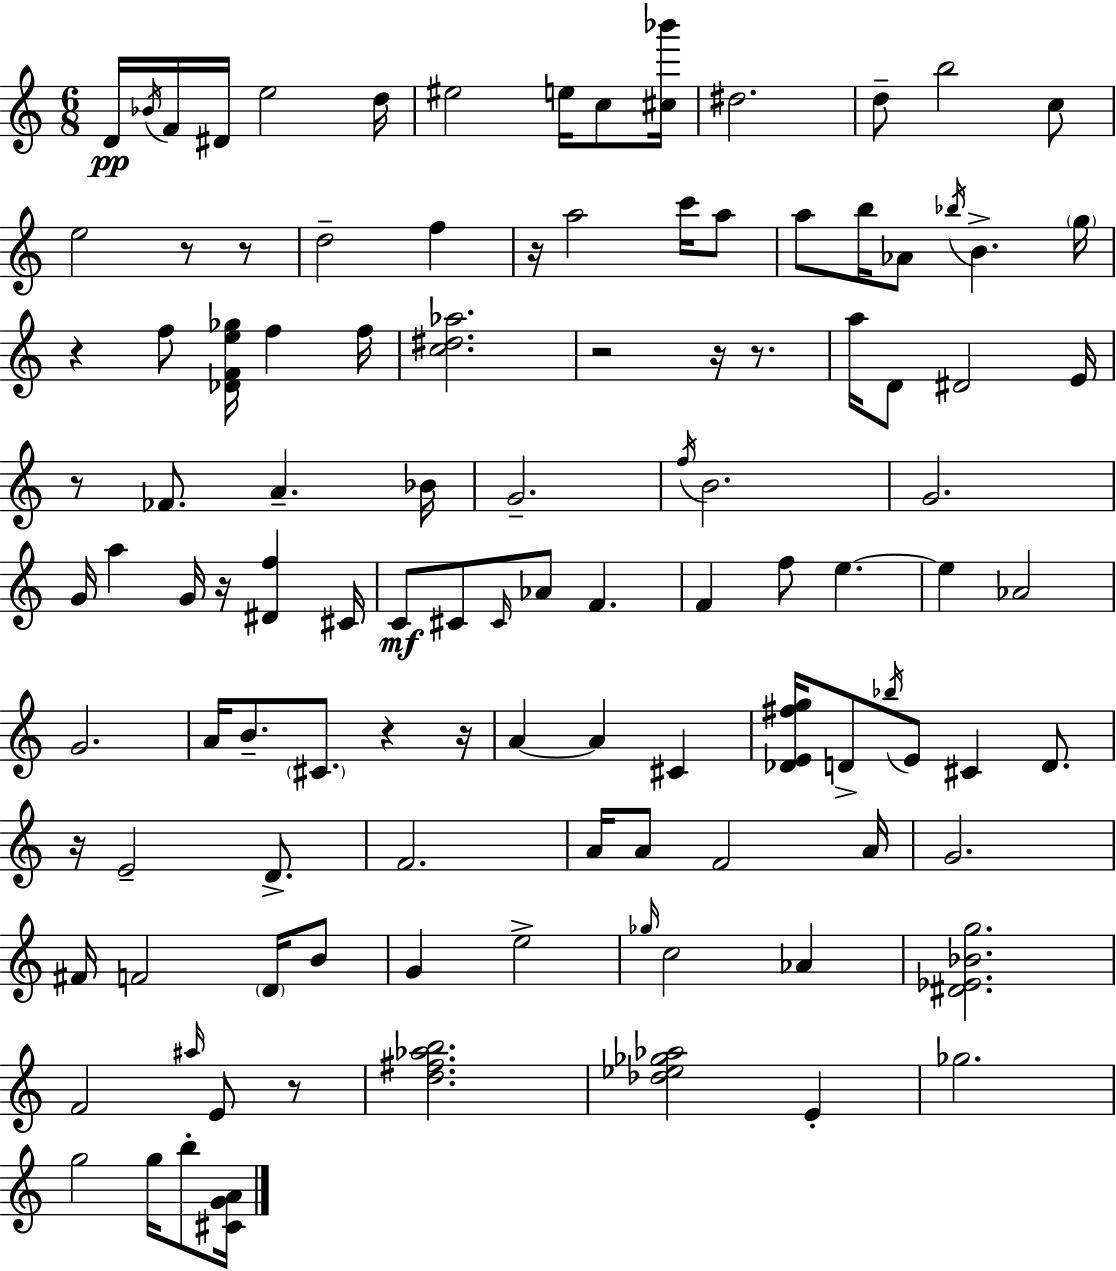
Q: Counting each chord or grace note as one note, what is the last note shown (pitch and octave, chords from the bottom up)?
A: [C#4,G4,A4]